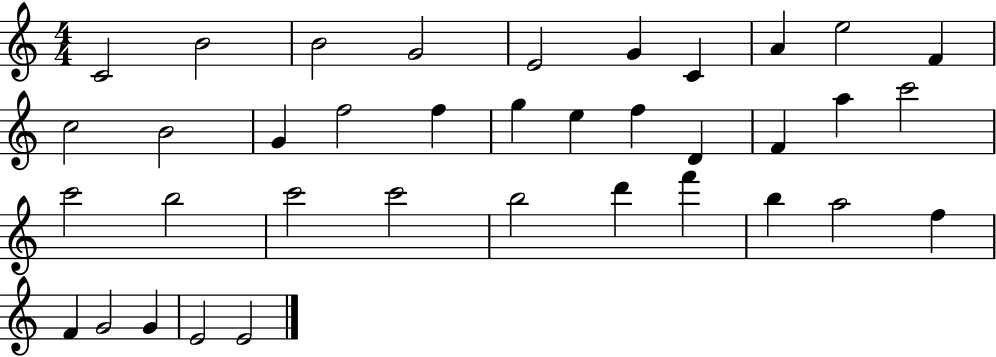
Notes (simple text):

C4/h B4/h B4/h G4/h E4/h G4/q C4/q A4/q E5/h F4/q C5/h B4/h G4/q F5/h F5/q G5/q E5/q F5/q D4/q F4/q A5/q C6/h C6/h B5/h C6/h C6/h B5/h D6/q F6/q B5/q A5/h F5/q F4/q G4/h G4/q E4/h E4/h